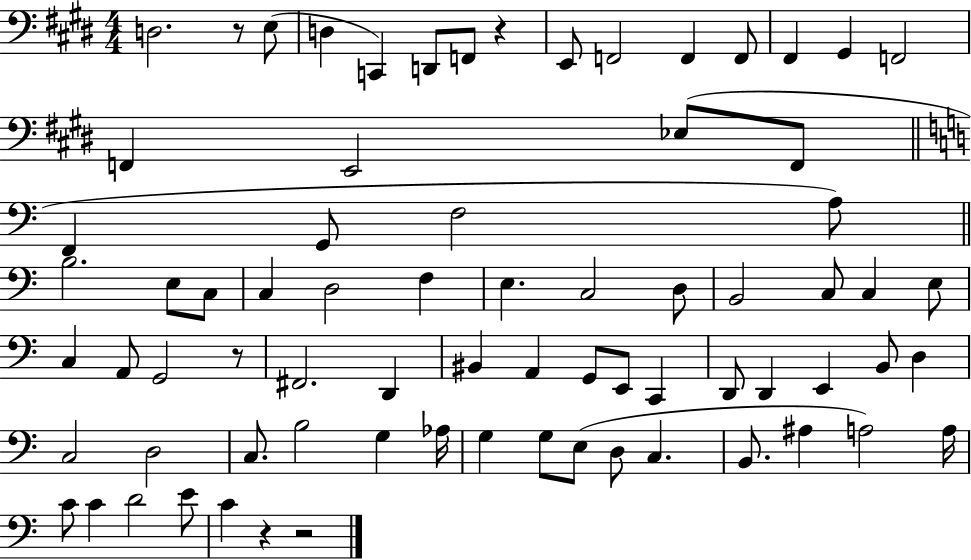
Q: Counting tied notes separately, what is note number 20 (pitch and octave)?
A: F3